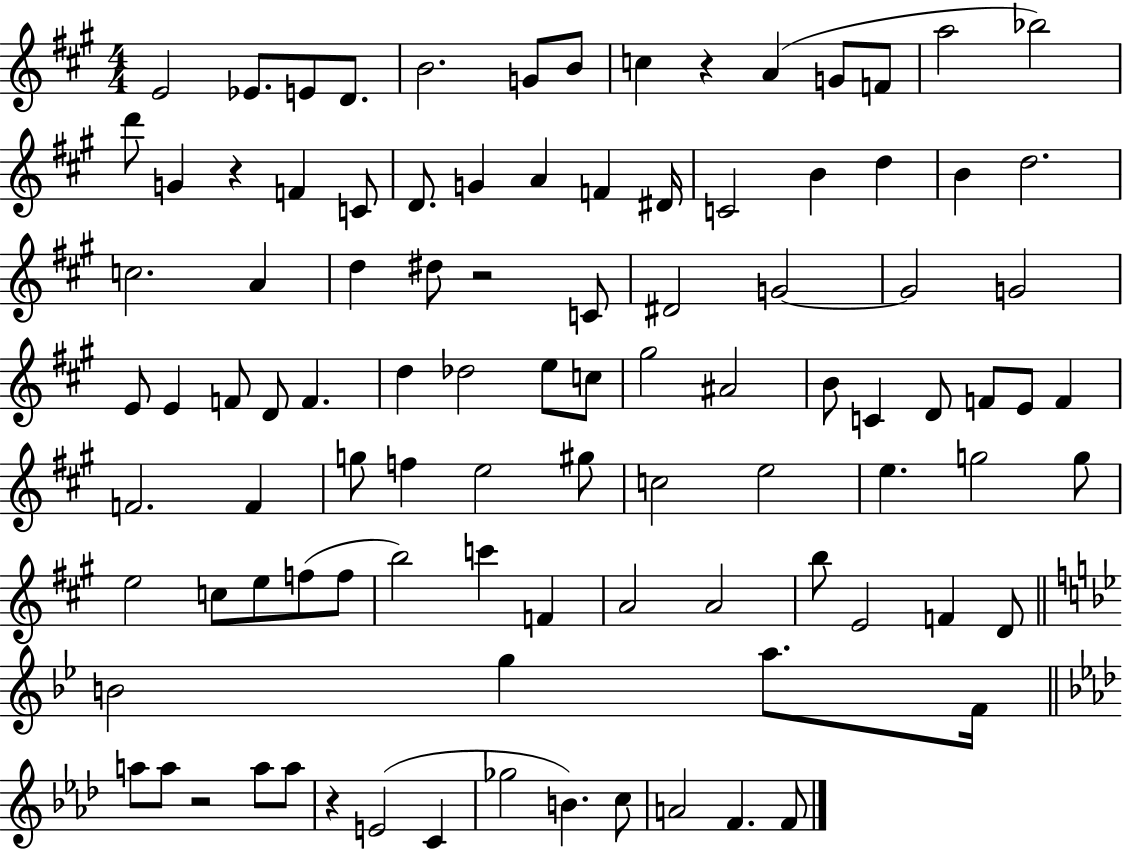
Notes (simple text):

E4/h Eb4/e. E4/e D4/e. B4/h. G4/e B4/e C5/q R/q A4/q G4/e F4/e A5/h Bb5/h D6/e G4/q R/q F4/q C4/e D4/e. G4/q A4/q F4/q D#4/s C4/h B4/q D5/q B4/q D5/h. C5/h. A4/q D5/q D#5/e R/h C4/e D#4/h G4/h G4/h G4/h E4/e E4/q F4/e D4/e F4/q. D5/q Db5/h E5/e C5/e G#5/h A#4/h B4/e C4/q D4/e F4/e E4/e F4/q F4/h. F4/q G5/e F5/q E5/h G#5/e C5/h E5/h E5/q. G5/h G5/e E5/h C5/e E5/e F5/e F5/e B5/h C6/q F4/q A4/h A4/h B5/e E4/h F4/q D4/e B4/h G5/q A5/e. F4/s A5/e A5/e R/h A5/e A5/e R/q E4/h C4/q Gb5/h B4/q. C5/e A4/h F4/q. F4/e